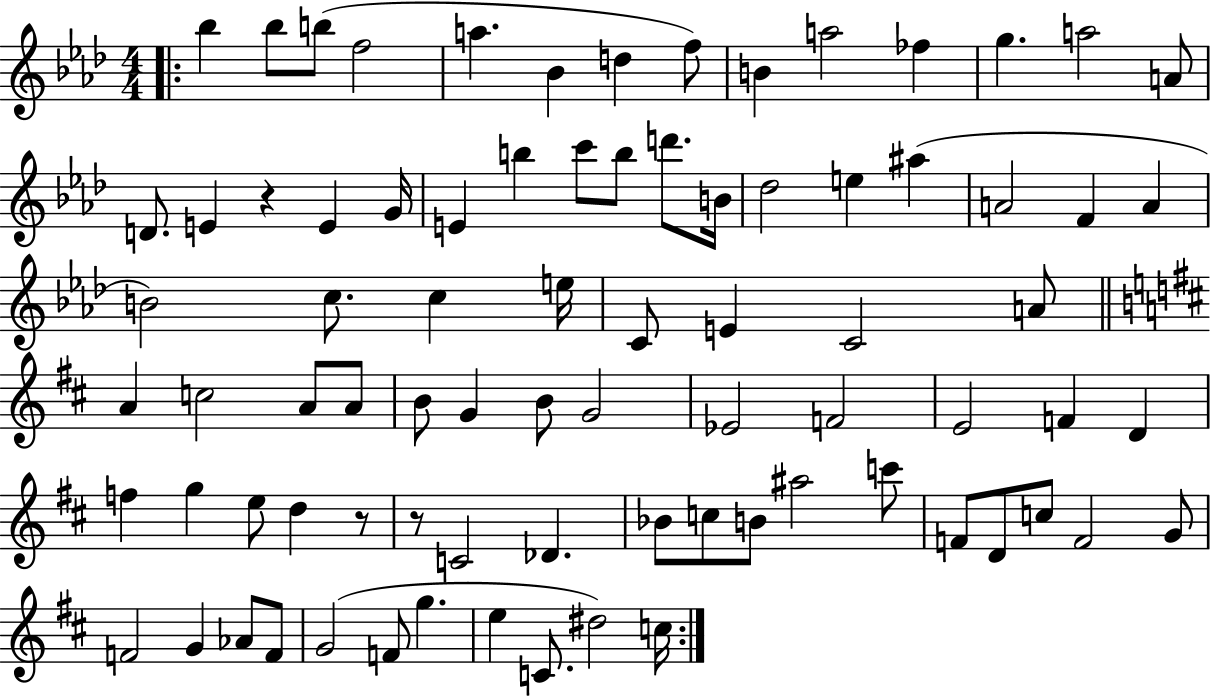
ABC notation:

X:1
T:
M:4/4
L:1/8
K:Ab
|: b2 b (=b f4 | =a3 B2 =d2 f) | =B2 =a4 _f2 | g3 =a4 =A |
=D3/2 =E2 z2 =E2 G/2 | =E2 =b2 c' =b =d'3/2 =B/2 | d4 =e2 (^a2 | =A4 F2 =A2 |
=B4) c3/2 c2 =e/2 | C =E2 C4 =A ||
K:D
A2 =c4 A A | B G2 B G4 | _E4 =F4 | E4 =F2 D2 |
=f2 g2 e d2 z | z =C4 _D3 | _B =c =B ^a4 =c' | =F D =c =F4 G |
=F4 G2 _A =F | (G4 =F g3 | e2 =C3/2 ^d4) =c/2 :|